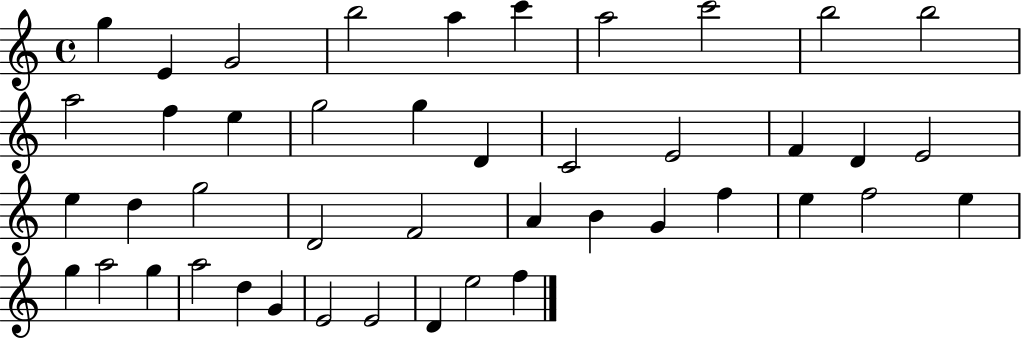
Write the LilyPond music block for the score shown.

{
  \clef treble
  \time 4/4
  \defaultTimeSignature
  \key c \major
  g''4 e'4 g'2 | b''2 a''4 c'''4 | a''2 c'''2 | b''2 b''2 | \break a''2 f''4 e''4 | g''2 g''4 d'4 | c'2 e'2 | f'4 d'4 e'2 | \break e''4 d''4 g''2 | d'2 f'2 | a'4 b'4 g'4 f''4 | e''4 f''2 e''4 | \break g''4 a''2 g''4 | a''2 d''4 g'4 | e'2 e'2 | d'4 e''2 f''4 | \break \bar "|."
}